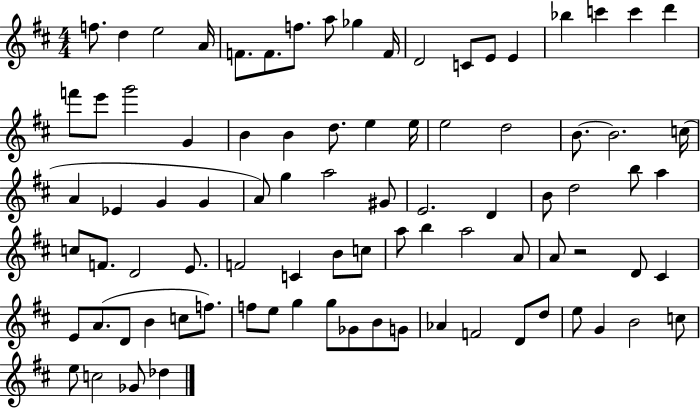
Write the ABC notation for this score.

X:1
T:
M:4/4
L:1/8
K:D
=f3/2 d2 e4 A/2 | =F3/2 =F3/2 =f3/2 a _g2 =F/2 | D4 =C E E2 | _b2 =c'2 =c'2 d'2 |
=f' e' g'4 G2 | B2 B2 d3/2 e2 e/2 | e4 d4 | B3/2- B6 (=c/2 |
A2 _E2 G2 G2 | A) g2 a4 ^G | E6 D2 | B d4 b a2 |
=c =F3/2 D4 E3/2 | =F4 =C2 B =c | a b2 a4 A | A z4 D C2 |
E (A3/2 D B2 =c =f3/2) | =f e g2 g _G B =G | _A2 =F4 D d | e G2 B4 =c |
e =c4 _G _d2 |]